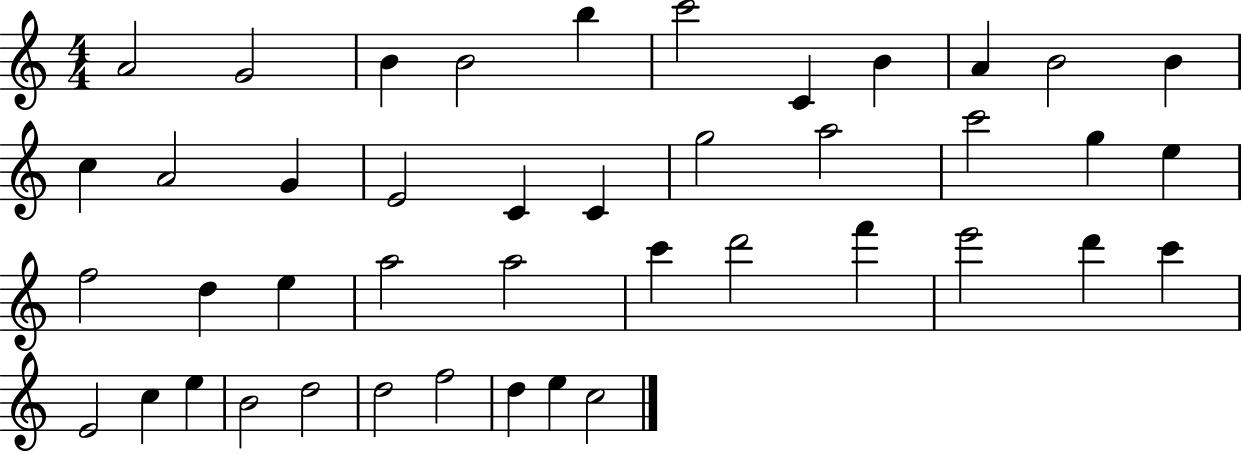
{
  \clef treble
  \numericTimeSignature
  \time 4/4
  \key c \major
  a'2 g'2 | b'4 b'2 b''4 | c'''2 c'4 b'4 | a'4 b'2 b'4 | \break c''4 a'2 g'4 | e'2 c'4 c'4 | g''2 a''2 | c'''2 g''4 e''4 | \break f''2 d''4 e''4 | a''2 a''2 | c'''4 d'''2 f'''4 | e'''2 d'''4 c'''4 | \break e'2 c''4 e''4 | b'2 d''2 | d''2 f''2 | d''4 e''4 c''2 | \break \bar "|."
}